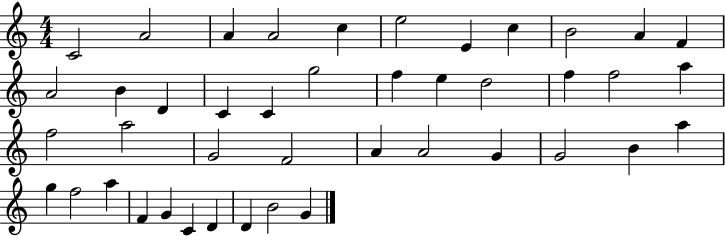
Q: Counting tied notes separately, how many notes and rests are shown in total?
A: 43